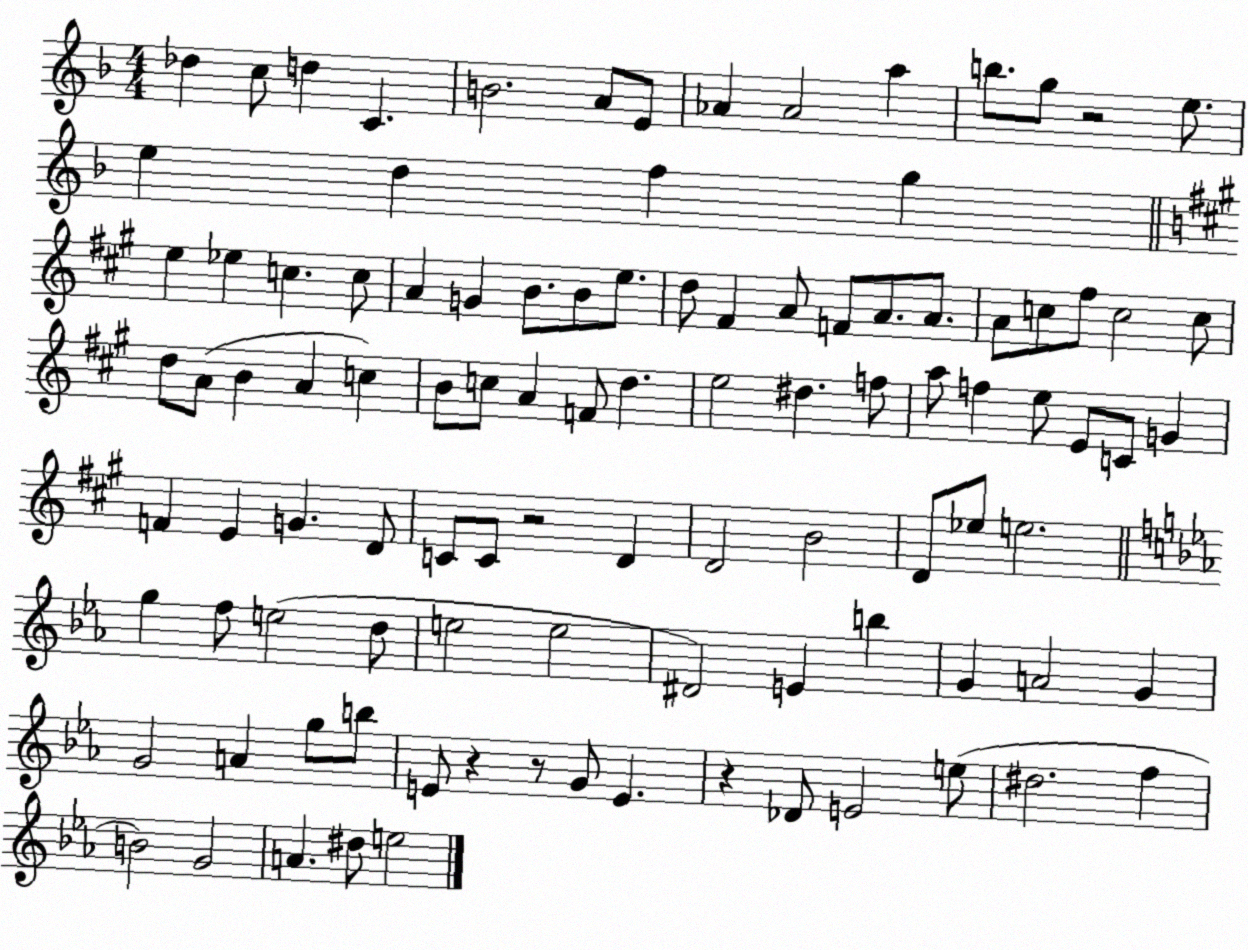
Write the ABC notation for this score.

X:1
T:
M:4/4
L:1/8
K:F
_d2 c =d2 C3 | =B6 A E | _A2 _A4 =a2 | =b3/2 g z4 e3/2 |
e2 d2 f2 g2 ||
K:A
e2 _e2 =c3 =c | A2 =G2 B3/2 B e3/2 | d F2 A =F A3/2 A3/2 | A =c f =c4 =c |
d (A B2 A2 =c2) | B =c A2 =F d3 | e4 ^d3 =f | a =f2 e E =C =G2 |
=F2 E2 =G3 D | =C =C z4 D2 | D4 B4 | D _e =e6 ||
K:Cm
g2 f (=e4 d | =e4 =e4 | ^D4) =E2 =b2 | G2 =A4 G2 |
G4 =A2 g =b | =E z2 z G =E3 | z2 _D =E4 (=e | ^d6 f2 |
=B4) G4 | =A3 ^d =e4 |]